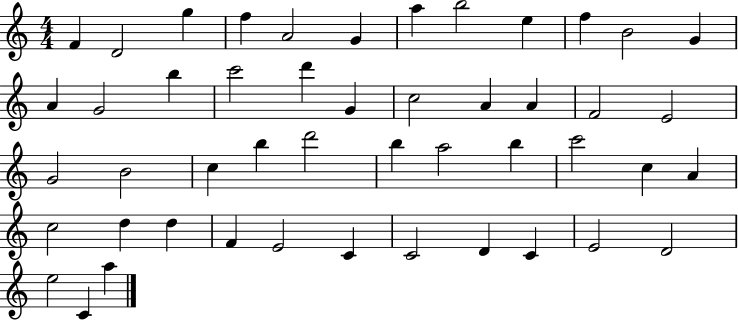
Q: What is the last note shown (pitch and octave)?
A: A5